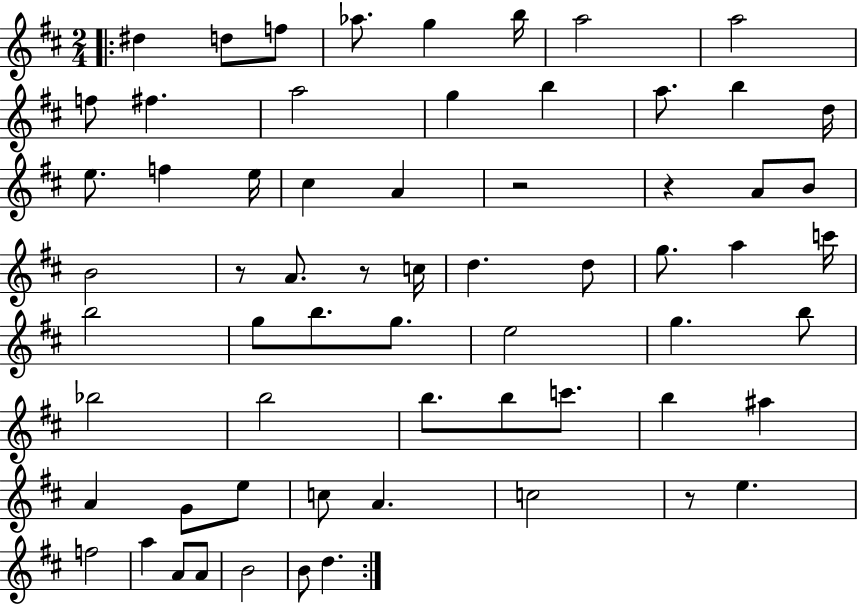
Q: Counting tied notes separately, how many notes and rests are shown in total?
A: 64